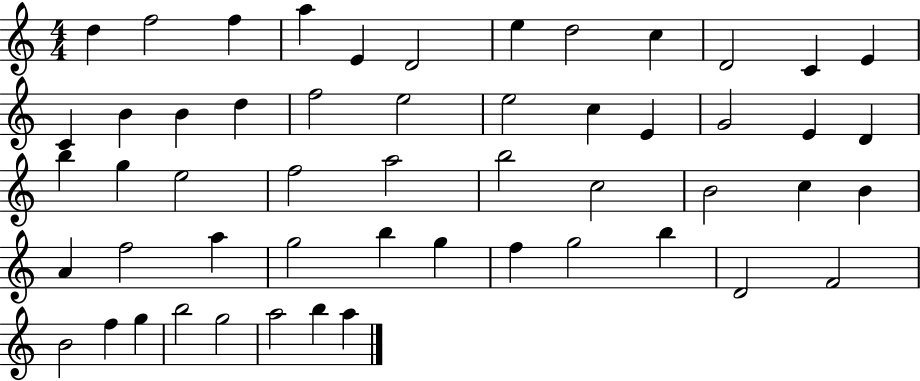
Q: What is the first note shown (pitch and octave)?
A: D5